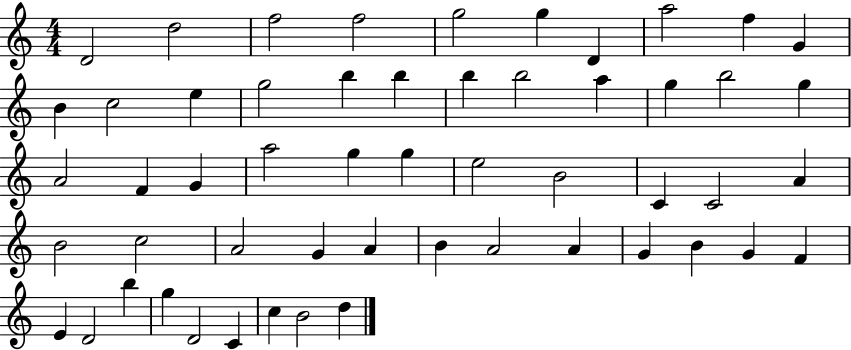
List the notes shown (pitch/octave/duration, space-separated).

D4/h D5/h F5/h F5/h G5/h G5/q D4/q A5/h F5/q G4/q B4/q C5/h E5/q G5/h B5/q B5/q B5/q B5/h A5/q G5/q B5/h G5/q A4/h F4/q G4/q A5/h G5/q G5/q E5/h B4/h C4/q C4/h A4/q B4/h C5/h A4/h G4/q A4/q B4/q A4/h A4/q G4/q B4/q G4/q F4/q E4/q D4/h B5/q G5/q D4/h C4/q C5/q B4/h D5/q